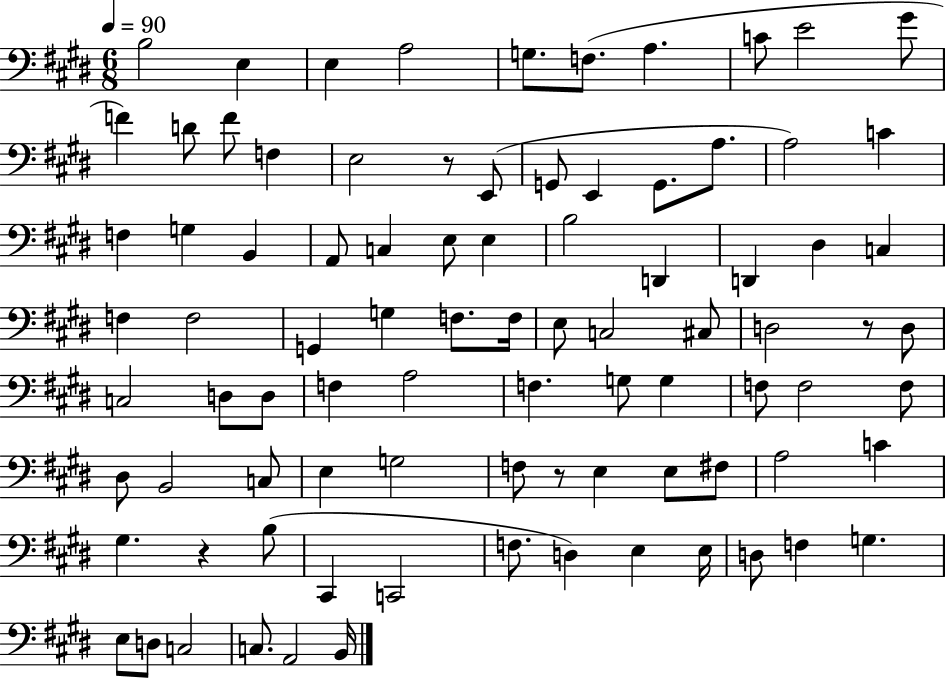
{
  \clef bass
  \numericTimeSignature
  \time 6/8
  \key e \major
  \tempo 4 = 90
  b2 e4 | e4 a2 | g8. f8.( a4. | c'8 e'2 gis'8 | \break f'4) d'8 f'8 f4 | e2 r8 e,8( | g,8 e,4 g,8. a8. | a2) c'4 | \break f4 g4 b,4 | a,8 c4 e8 e4 | b2 d,4 | d,4 dis4 c4 | \break f4 f2 | g,4 g4 f8. f16 | e8 c2 cis8 | d2 r8 d8 | \break c2 d8 d8 | f4 a2 | f4. g8 g4 | f8 f2 f8 | \break dis8 b,2 c8 | e4 g2 | f8 r8 e4 e8 fis8 | a2 c'4 | \break gis4. r4 b8( | cis,4 c,2 | f8. d4) e4 e16 | d8 f4 g4. | \break e8 d8 c2 | c8. a,2 b,16 | \bar "|."
}